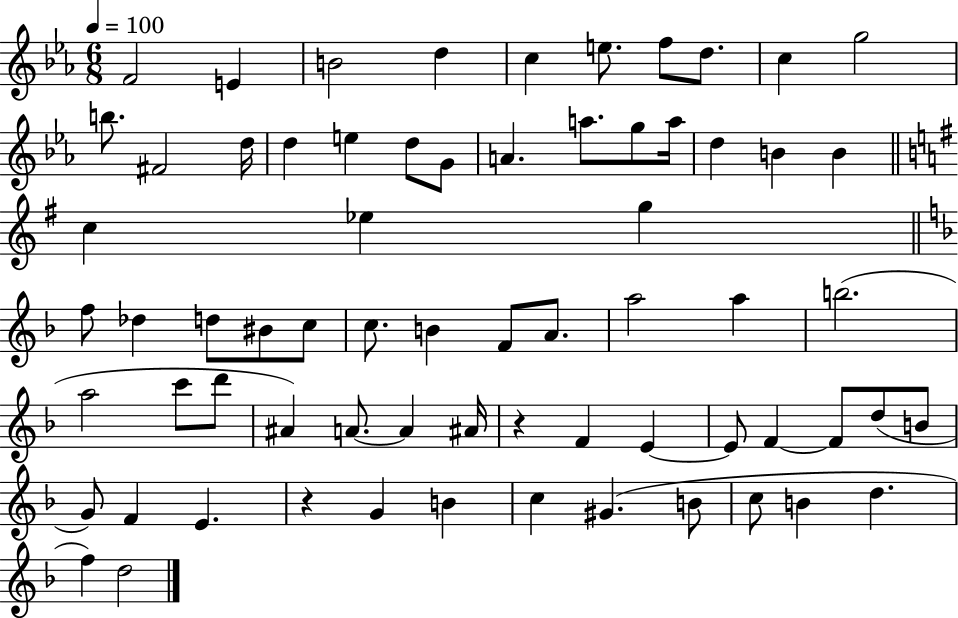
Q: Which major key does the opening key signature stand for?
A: Eb major